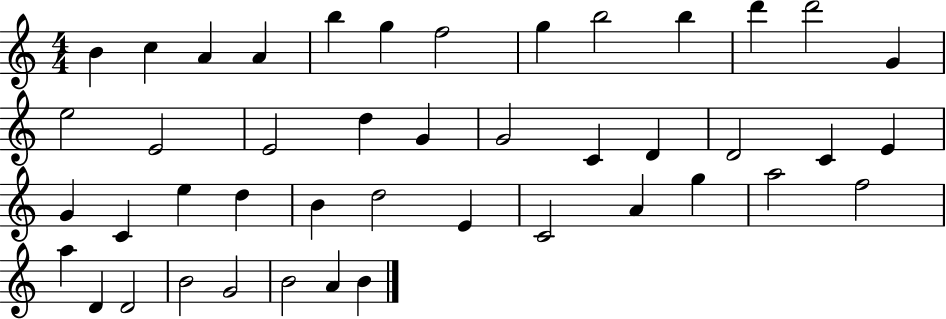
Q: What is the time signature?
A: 4/4